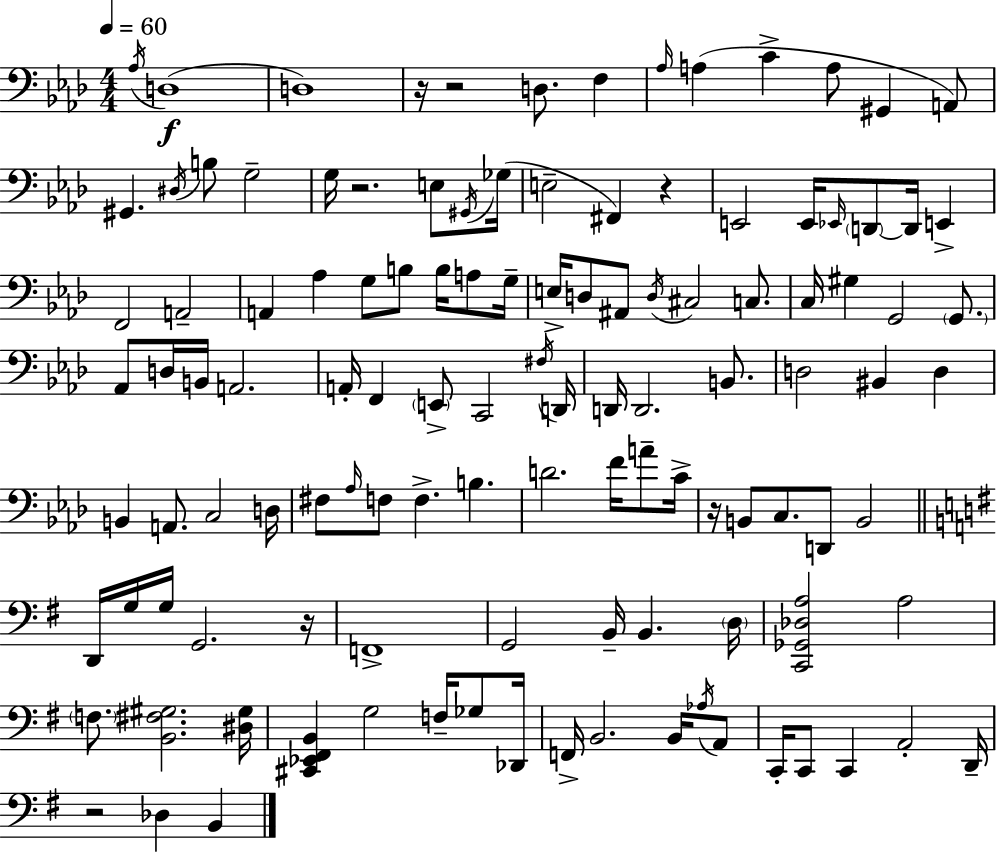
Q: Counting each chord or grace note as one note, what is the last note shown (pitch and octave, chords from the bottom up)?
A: B2